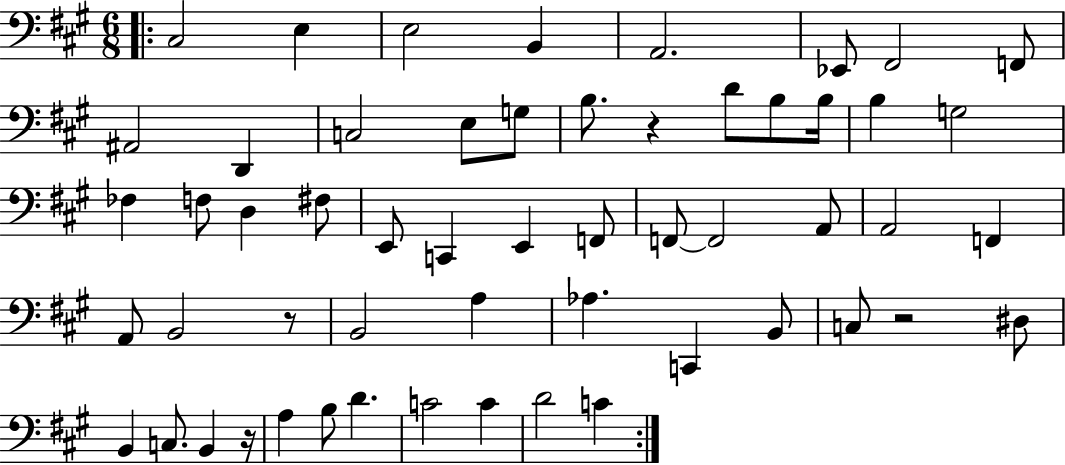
C#3/h E3/q E3/h B2/q A2/h. Eb2/e F#2/h F2/e A#2/h D2/q C3/h E3/e G3/e B3/e. R/q D4/e B3/e B3/s B3/q G3/h Fb3/q F3/e D3/q F#3/e E2/e C2/q E2/q F2/e F2/e F2/h A2/e A2/h F2/q A2/e B2/h R/e B2/h A3/q Ab3/q. C2/q B2/e C3/e R/h D#3/e B2/q C3/e. B2/q R/s A3/q B3/e D4/q. C4/h C4/q D4/h C4/q